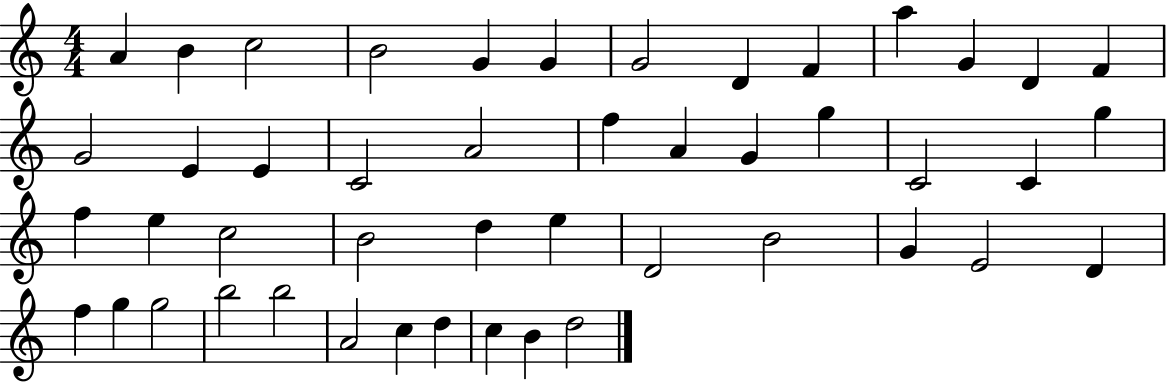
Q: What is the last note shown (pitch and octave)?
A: D5